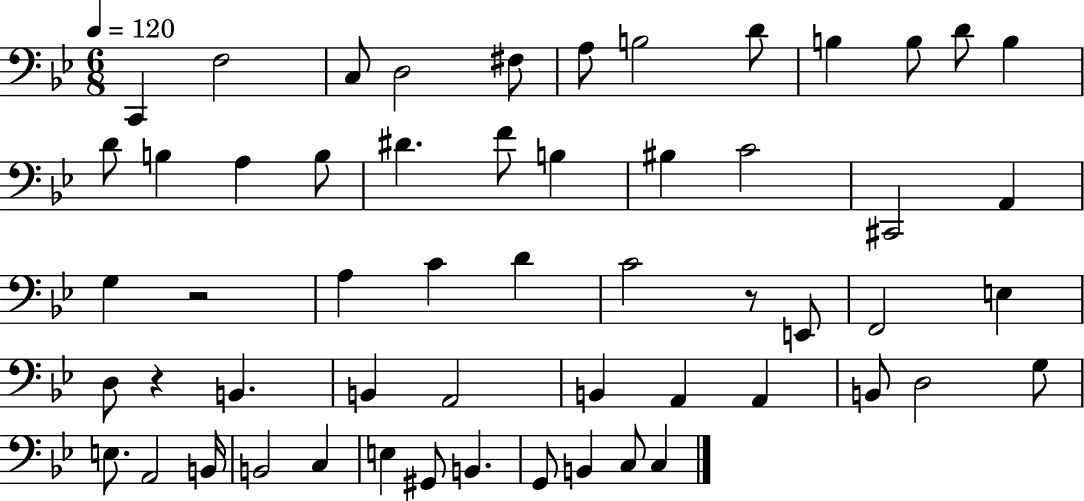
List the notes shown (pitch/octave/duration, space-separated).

C2/q F3/h C3/e D3/h F#3/e A3/e B3/h D4/e B3/q B3/e D4/e B3/q D4/e B3/q A3/q B3/e D#4/q. F4/e B3/q B#3/q C4/h C#2/h A2/q G3/q R/h A3/q C4/q D4/q C4/h R/e E2/e F2/h E3/q D3/e R/q B2/q. B2/q A2/h B2/q A2/q A2/q B2/e D3/h G3/e E3/e. A2/h B2/s B2/h C3/q E3/q G#2/e B2/q. G2/e B2/q C3/e C3/q